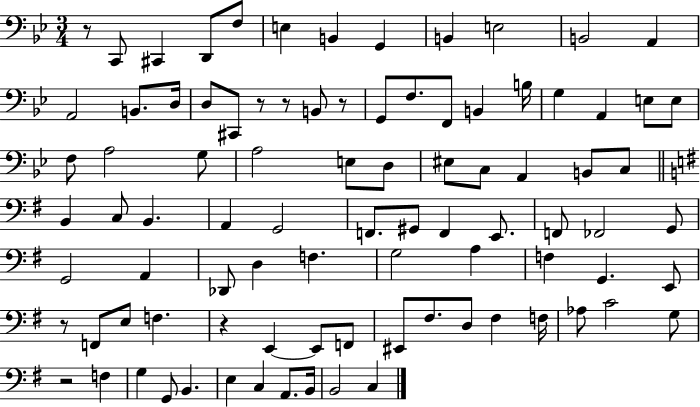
X:1
T:
M:3/4
L:1/8
K:Bb clef=bass
z C,, ^C,,2 D,, F, | =E,2 =B,,2 G,,2 | =B,,2 =E,4 | =B,,4 A,,2 |
A,,4 =B,,3/2 D,/2 | D, ^C,, z z =B,, z | G,, F,3/2 F,, =B,,2 =B,/2 | G,2 A,,2 =E, =E, |
F, A,4 G, | A,4 =E, D, | ^E, C, A,,2 =B,, C, ||
K:G clef=bass
B,,2 C, B,,3 | A,,2 G,,4 | =F,,3/2 ^G,, =F,,2 E,,3/2 | =F,, _F,,4 G,, |
G,,4 A,,2 | _D,, =D,2 =F,3 | G,4 A,2 | =F,2 G,,3 E,, |
z =F,, E, =F,3 | z2 E,,2- E,, =F,, | ^E,, F,3/2 D, F,2 =F,/2 | _A, C4 G, |
z4 =F,2 | G,2 G,, B,,3 | E,2 C,2 A,,3/2 B,,/2 | B,,4 C,2 |]